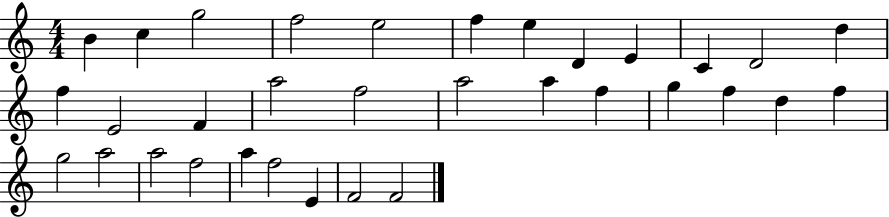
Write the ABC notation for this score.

X:1
T:
M:4/4
L:1/8
K:C
B2 c2 g4 | f4 e4 | f2 e2 D2 E2 | C2 D4 d2 |
f2 E4 F2 | a4 f4 | a4 a2 f2 | g2 f2 d2 f2 |
g4 a4 | a4 f4 | a2 f4 E2 | F4 F4 |]